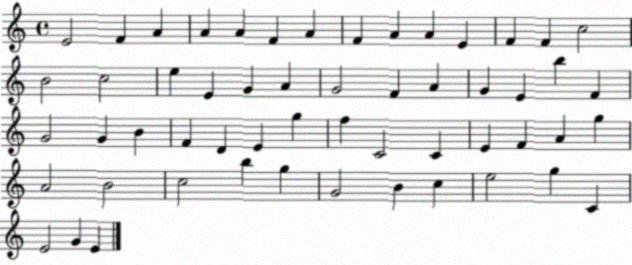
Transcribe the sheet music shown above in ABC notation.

X:1
T:
M:C
L:1/8
K:C
E4 F2 A2 | A2 A2 F2 A2 | F2 A2 A2 E2 | F2 F2 c4 |
B4 c4 | e2 E2 G2 A2 | G4 F2 A2 | G2 E2 b2 F2 |
G4 G2 B2 | F2 D2 E2 g2 | f2 C4 C2 | E2 F2 A2 g2 |
A4 B4 | c4 b2 g2 | G4 B2 c2 | e4 g2 C2 |
E4 G2 E2 |]